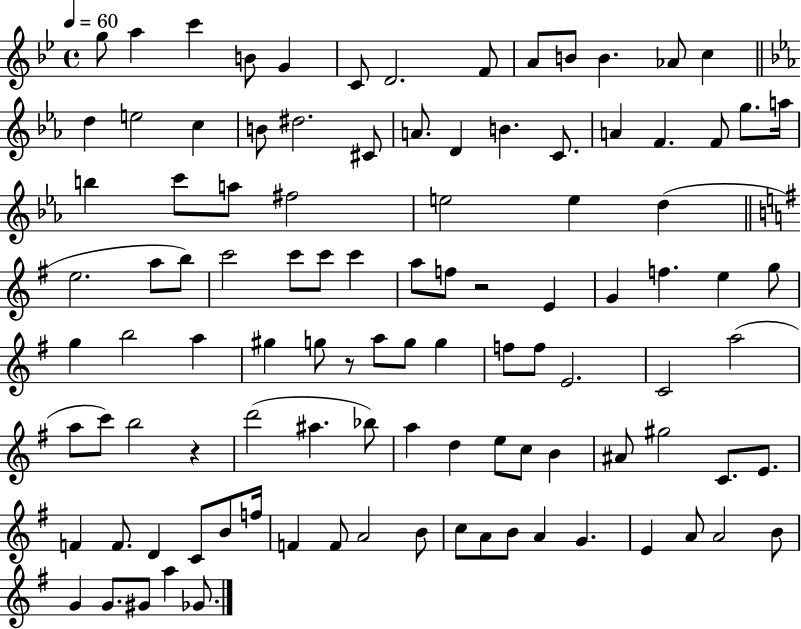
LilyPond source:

{
  \clef treble
  \time 4/4
  \defaultTimeSignature
  \key bes \major
  \tempo 4 = 60
  g''8 a''4 c'''4 b'8 g'4 | c'8 d'2. f'8 | a'8 b'8 b'4. aes'8 c''4 | \bar "||" \break \key ees \major d''4 e''2 c''4 | b'8 dis''2. cis'8 | a'8. d'4 b'4. c'8. | a'4 f'4. f'8 g''8. a''16 | \break b''4 c'''8 a''8 fis''2 | e''2 e''4 d''4( | \bar "||" \break \key g \major e''2. a''8 b''8) | c'''2 c'''8 c'''8 c'''4 | a''8 f''8 r2 e'4 | g'4 f''4. e''4 g''8 | \break g''4 b''2 a''4 | gis''4 g''8 r8 a''8 g''8 g''4 | f''8 f''8 e'2. | c'2 a''2( | \break a''8 c'''8) b''2 r4 | d'''2( ais''4. bes''8) | a''4 d''4 e''8 c''8 b'4 | ais'8 gis''2 c'8. e'8. | \break f'4 f'8. d'4 c'8 b'8 f''16 | f'4 f'8 a'2 b'8 | c''8 a'8 b'8 a'4 g'4. | e'4 a'8 a'2 b'8 | \break g'4 g'8. gis'8 a''4 ges'8. | \bar "|."
}